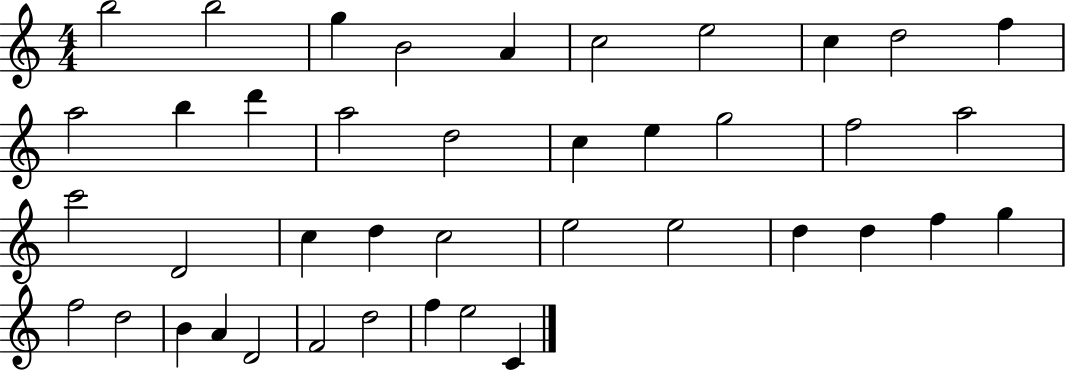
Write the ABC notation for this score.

X:1
T:
M:4/4
L:1/8
K:C
b4 b4 | g2 B4 A2 | c4 e4 | c2 d4 f2 |
a4 b2 d'2 | a4 d4 | c2 e2 g4 | f4 a4 |
c'4 D4 | c2 d2 c4 | e4 e4 | d2 d2 f2 g2 |
f4 d4 | B2 A2 D4 | F4 d4 | f2 e4 C2 |]